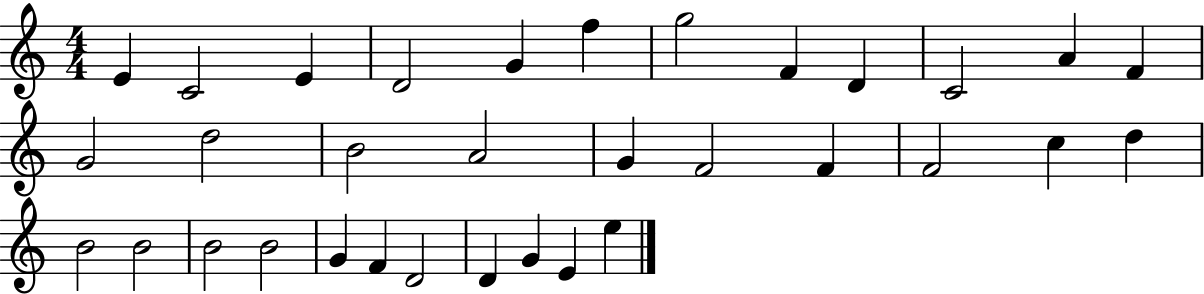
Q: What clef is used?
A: treble